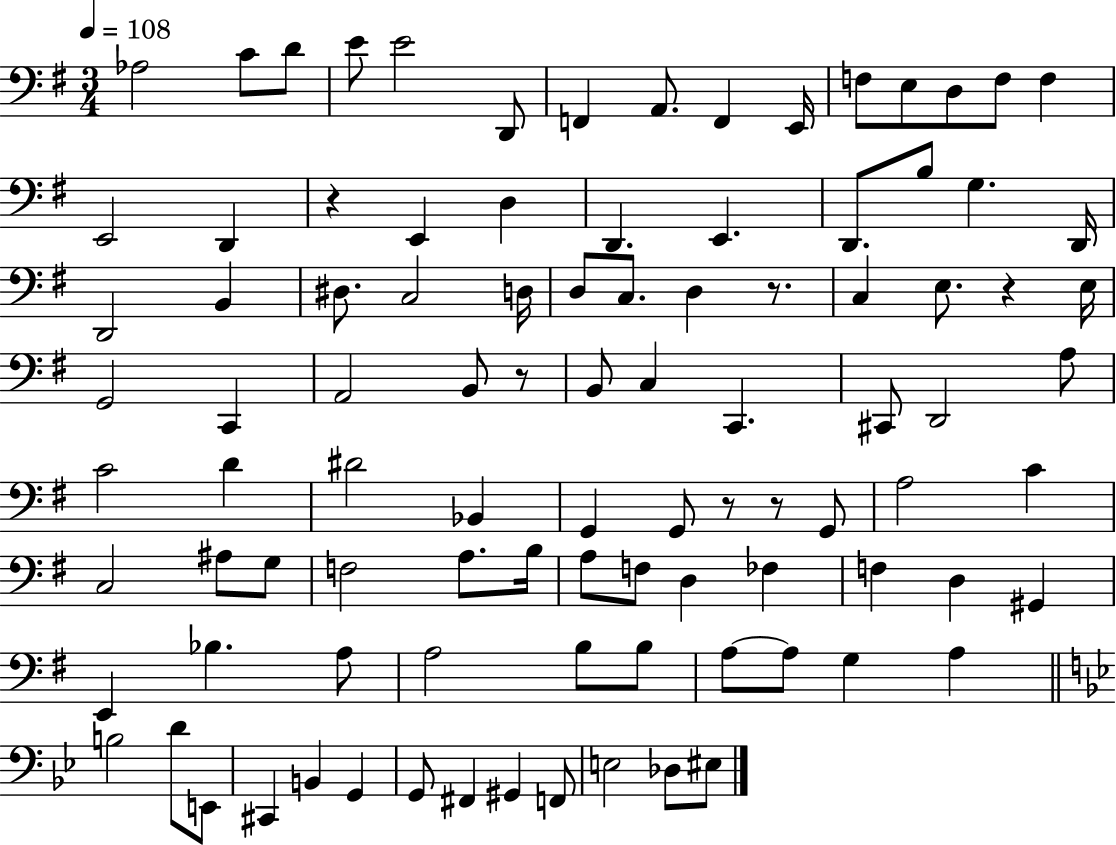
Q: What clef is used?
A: bass